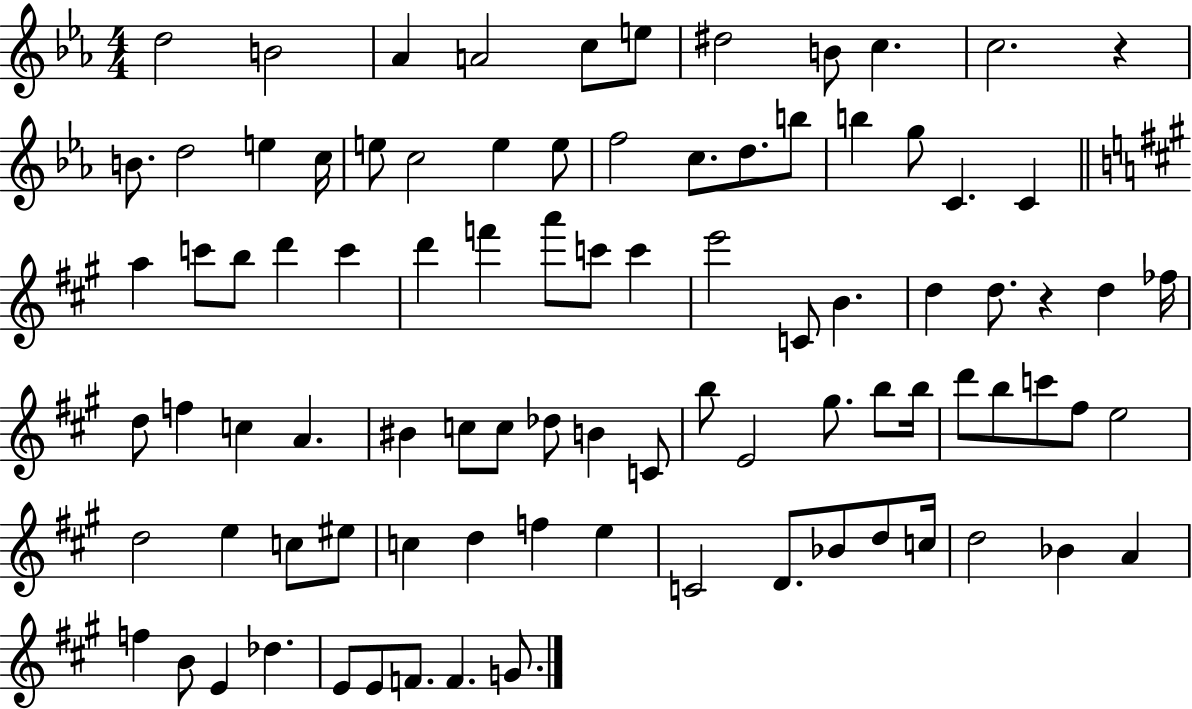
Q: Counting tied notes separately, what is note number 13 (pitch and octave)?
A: E5